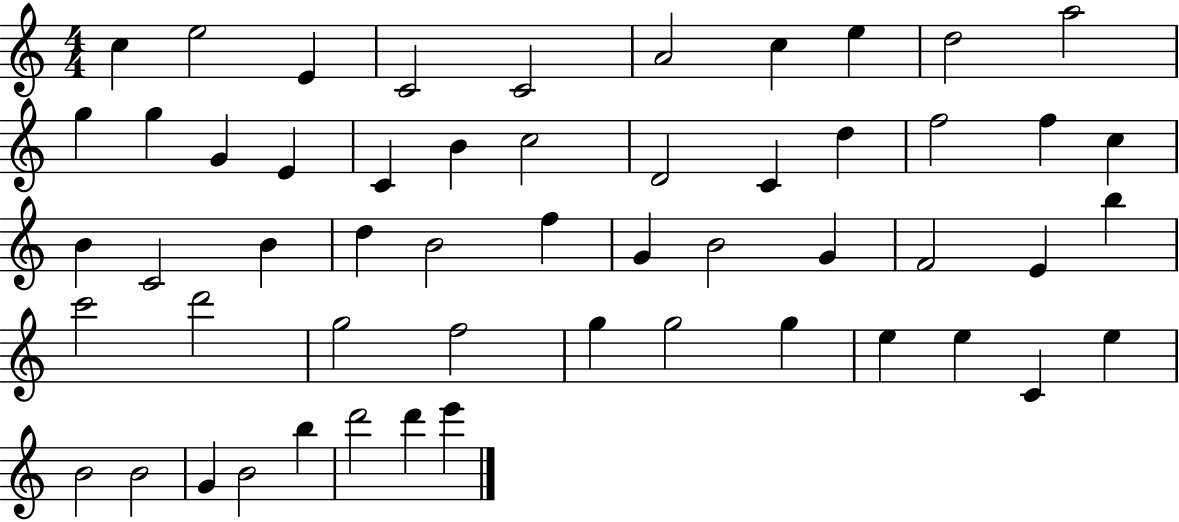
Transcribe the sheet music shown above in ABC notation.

X:1
T:
M:4/4
L:1/8
K:C
c2 e4 E2 | C4 C4 | A4 c2 e2 | d4 a4 |
g2 g2 G2 E2 | C2 B2 c4 | D4 C2 d2 | f4 f2 c2 |
B2 C4 B2 | d2 B4 f2 | G2 B4 G2 | F4 E2 b2 |
c'4 d'4 | g4 f4 | g2 g4 g2 | e2 e2 C2 e2 |
B4 B4 | G2 B4 b2 | d'4 d'2 e'2 |]